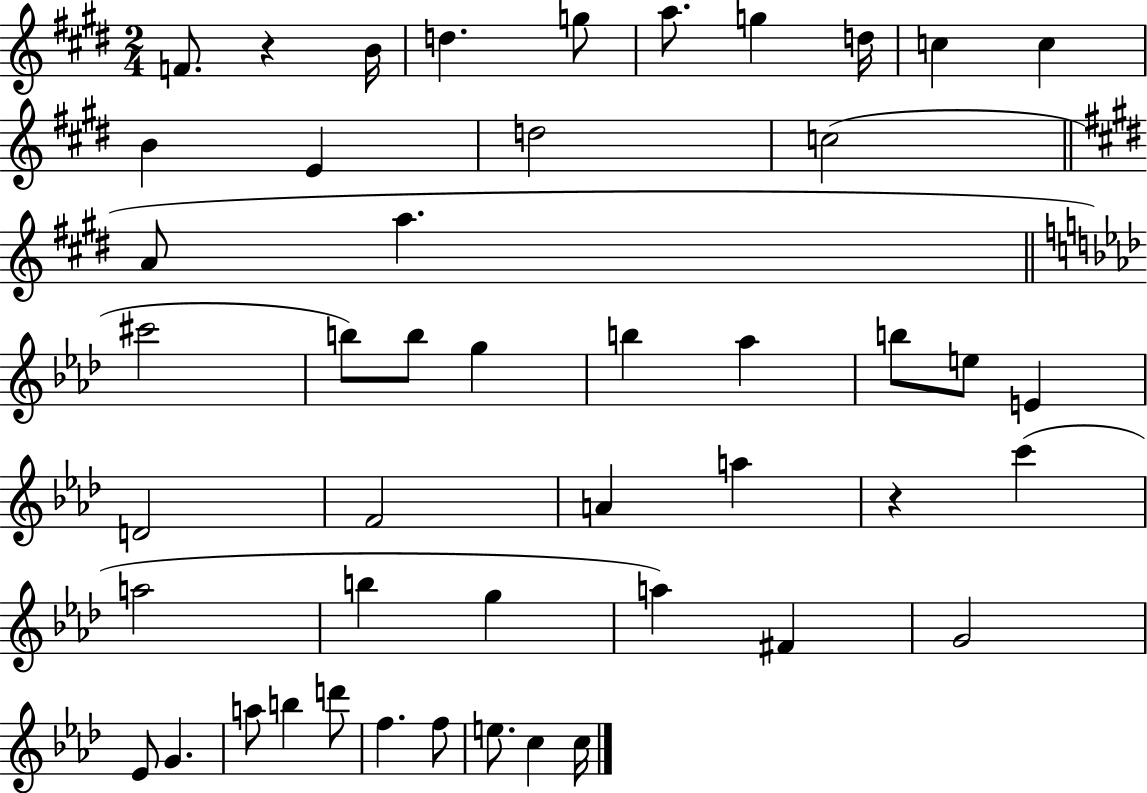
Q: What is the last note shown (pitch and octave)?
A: C5